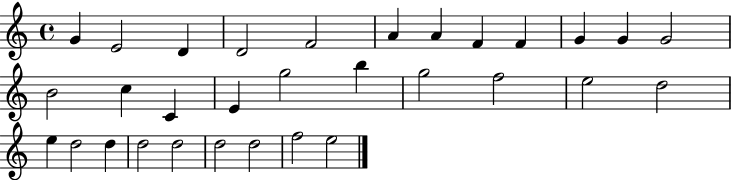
X:1
T:
M:C
L:1/8
K:C
G2 E4 D2 | D4 F4 | A2 A2 F2 F2 | G2 G2 G4 |
B4 c2 C2 | E2 g4 b2 | g4 f4 | e4 d4 |
e2 d4 d2 | d4 d4 | d4 d4 | f4 e4 |]